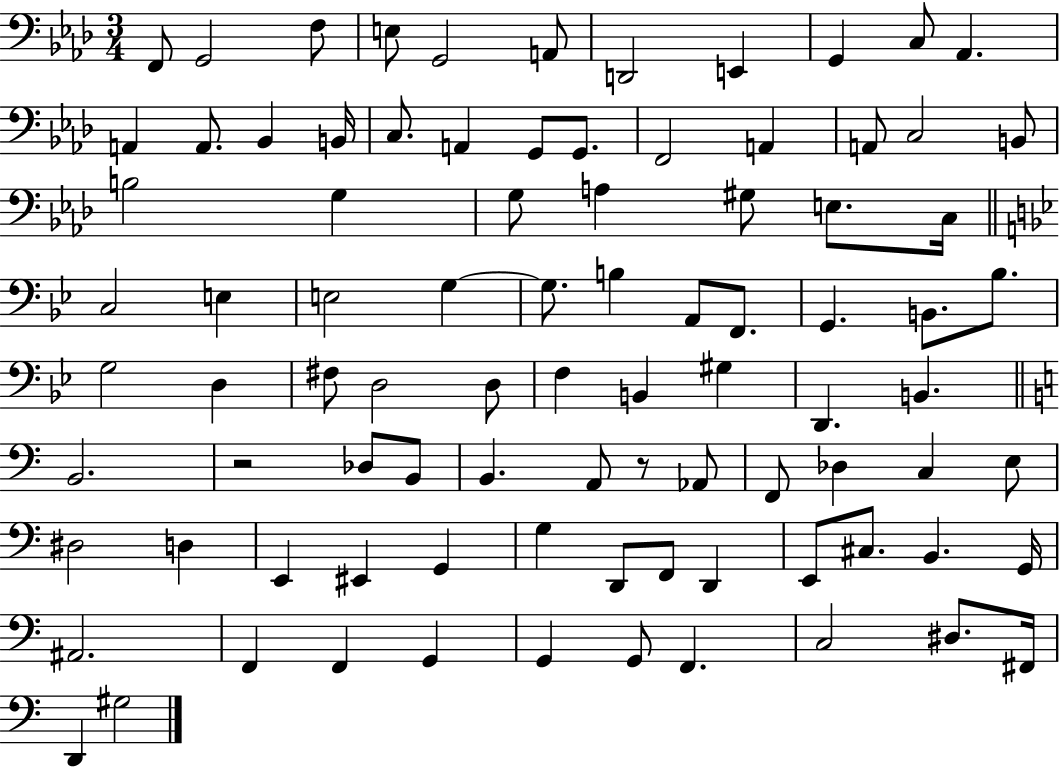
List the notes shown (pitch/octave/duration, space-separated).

F2/e G2/h F3/e E3/e G2/h A2/e D2/h E2/q G2/q C3/e Ab2/q. A2/q A2/e. Bb2/q B2/s C3/e. A2/q G2/e G2/e. F2/h A2/q A2/e C3/h B2/e B3/h G3/q G3/e A3/q G#3/e E3/e. C3/s C3/h E3/q E3/h G3/q G3/e. B3/q A2/e F2/e. G2/q. B2/e. Bb3/e. G3/h D3/q F#3/e D3/h D3/e F3/q B2/q G#3/q D2/q. B2/q. B2/h. R/h Db3/e B2/e B2/q. A2/e R/e Ab2/e F2/e Db3/q C3/q E3/e D#3/h D3/q E2/q E#2/q G2/q G3/q D2/e F2/e D2/q E2/e C#3/e. B2/q. G2/s A#2/h. F2/q F2/q G2/q G2/q G2/e F2/q. C3/h D#3/e. F#2/s D2/q G#3/h